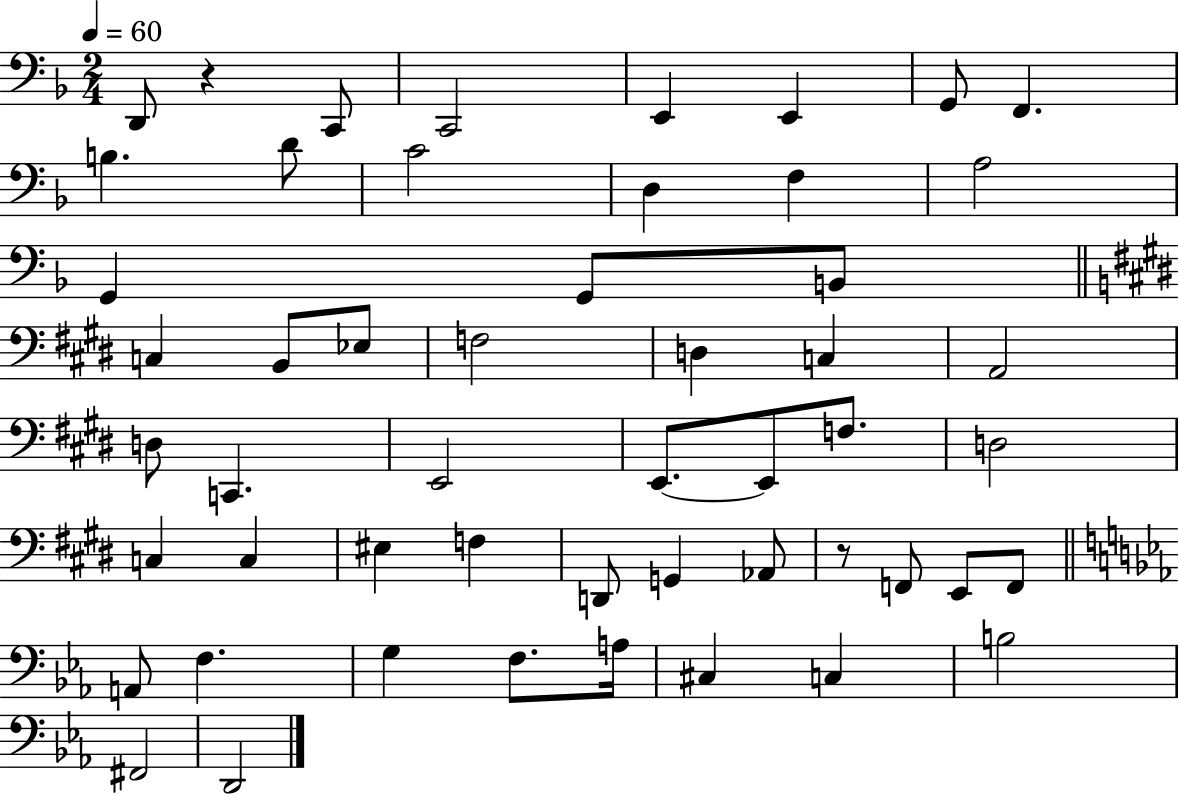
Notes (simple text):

D2/e R/q C2/e C2/h E2/q E2/q G2/e F2/q. B3/q. D4/e C4/h D3/q F3/q A3/h G2/q G2/e B2/e C3/q B2/e Eb3/e F3/h D3/q C3/q A2/h D3/e C2/q. E2/h E2/e. E2/e F3/e. D3/h C3/q C3/q E#3/q F3/q D2/e G2/q Ab2/e R/e F2/e E2/e F2/e A2/e F3/q. G3/q F3/e. A3/s C#3/q C3/q B3/h F#2/h D2/h